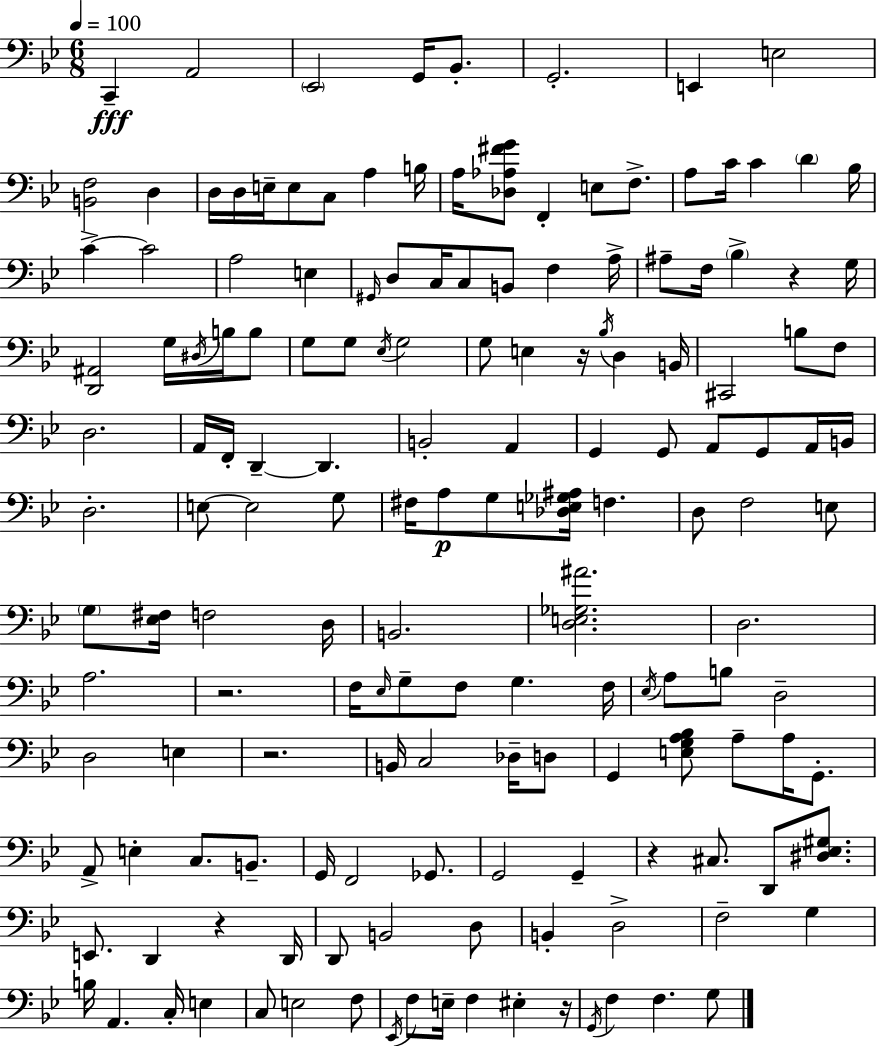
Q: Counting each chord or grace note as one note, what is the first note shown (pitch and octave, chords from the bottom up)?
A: C2